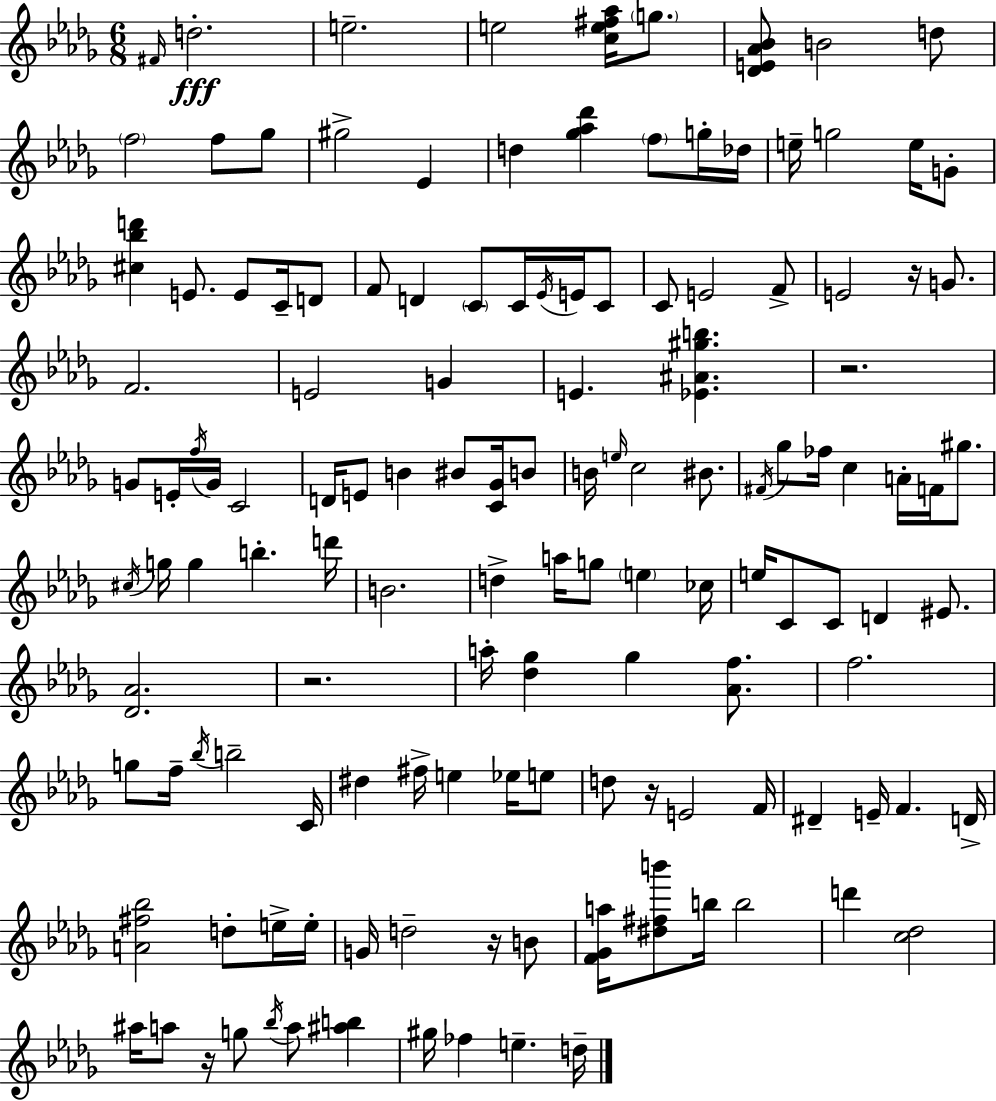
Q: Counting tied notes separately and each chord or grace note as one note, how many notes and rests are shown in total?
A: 135